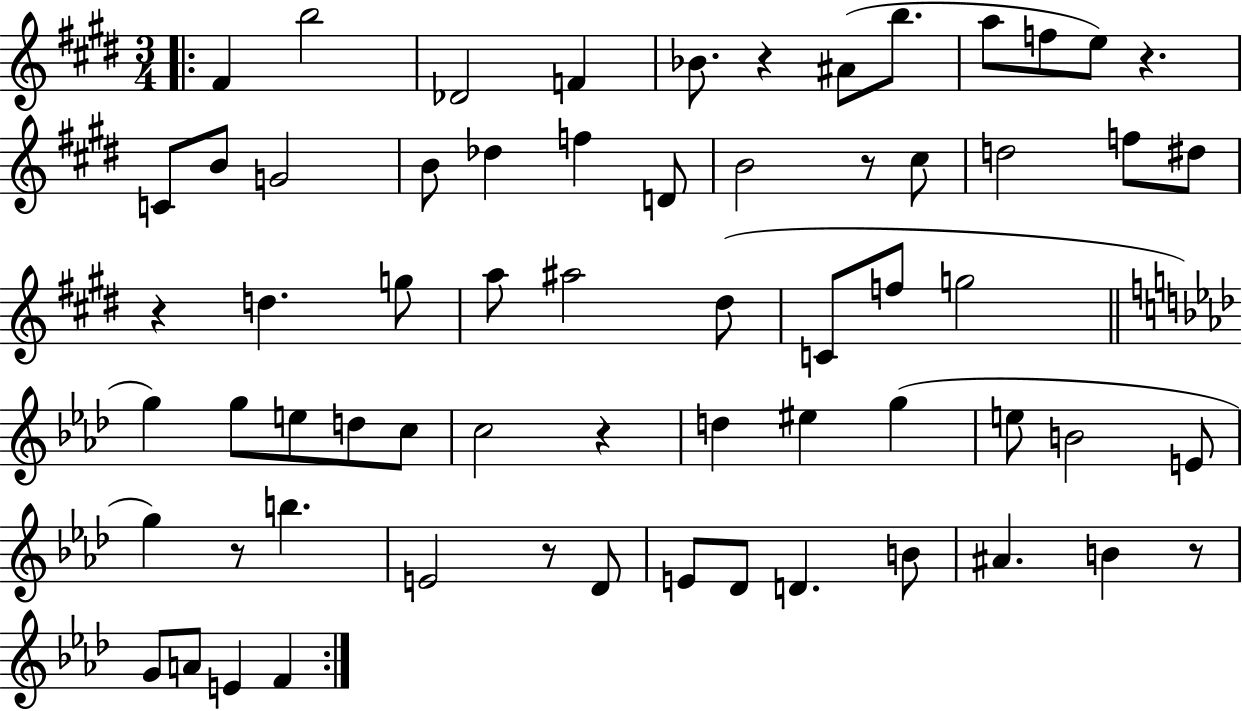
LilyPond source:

{
  \clef treble
  \numericTimeSignature
  \time 3/4
  \key e \major
  \repeat volta 2 { \bar ".|:" fis'4 b''2 | des'2 f'4 | bes'8. r4 ais'8( b''8. | a''8 f''8 e''8) r4. | \break c'8 b'8 g'2 | b'8 des''4 f''4 d'8 | b'2 r8 cis''8 | d''2 f''8 dis''8 | \break r4 d''4. g''8 | a''8 ais''2 dis''8( | c'8 f''8 g''2 | \bar "||" \break \key f \minor g''4) g''8 e''8 d''8 c''8 | c''2 r4 | d''4 eis''4 g''4( | e''8 b'2 e'8 | \break g''4) r8 b''4. | e'2 r8 des'8 | e'8 des'8 d'4. b'8 | ais'4. b'4 r8 | \break g'8 a'8 e'4 f'4 | }
}